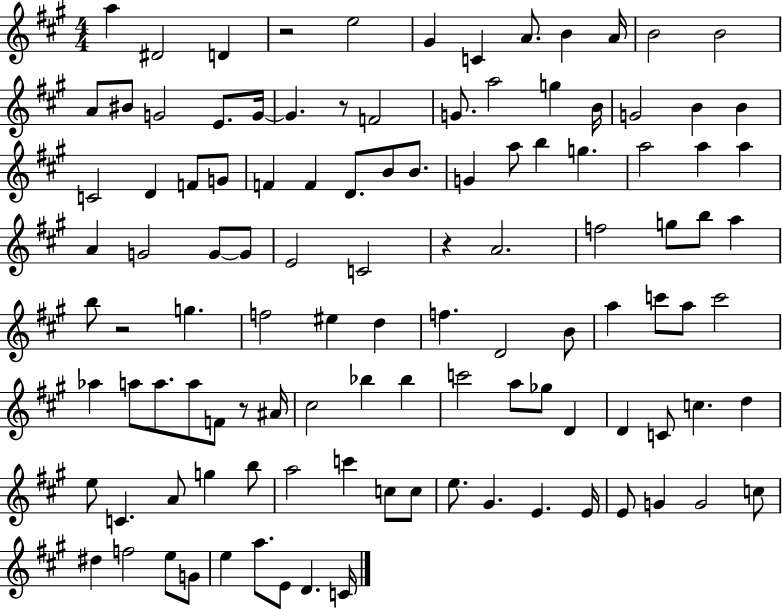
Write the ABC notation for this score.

X:1
T:
M:4/4
L:1/8
K:A
a2 ^D4 =D2 | z4 e4 | G2 =C2 A3/2 B2 A/2 | B4 B4 |
A ^B =G4 E3/2 =G/2- | =G3 z =F4 | =G3/2 a4 =g2 B/2 | =G4 B2 B2 |
=C4 D2 =F =G | =F2 =F2 D3/2 B B3/2 | =G2 a b2 =g3 | a4 a2 a2 |
A2 =G4 =G- =G | E4 =C4 | z2 A6 | =f4 =g b a2 |
b z4 =g3 | =f4 ^e2 d2 | =f3 D4 B | a2 =c' a =c'4 |
_a2 =a =a3/2 =a =F z ^A/2 | c4 _b2 _b2 | =c'4 a _g D2 | D2 =C =c3 d2 |
e =C3 A =g2 b | a4 =c'2 =c =c | e3/2 G3 E3 E/2 | E =G2 =G4 =c |
^d2 =f4 e =G | e2 a3/2 E D3 =C/2 |]